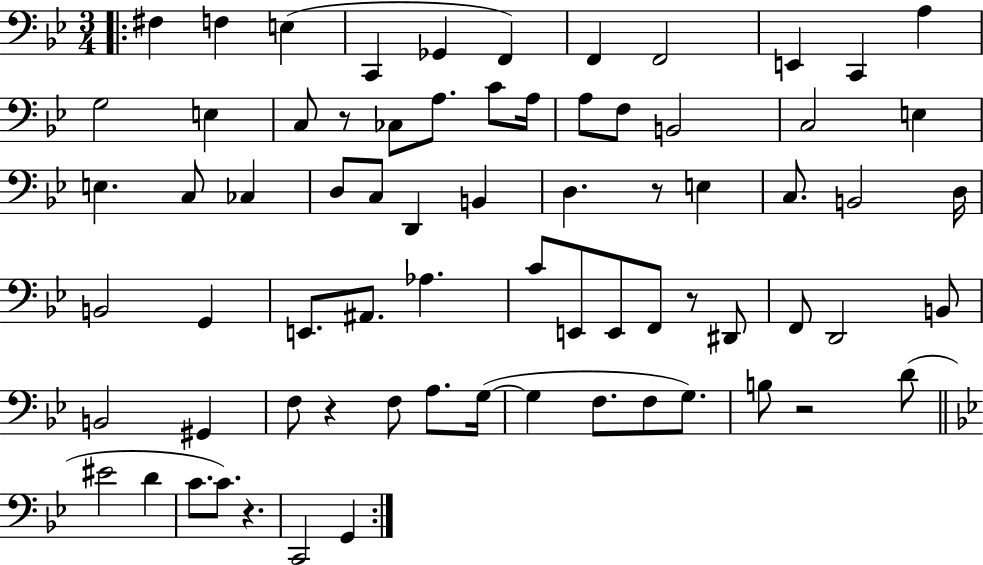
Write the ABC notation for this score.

X:1
T:
M:3/4
L:1/8
K:Bb clef=bass
|: ^F,2 =F,2 (=E,2 | C,,2 _G,,2 F,,2) | F,,2 F,,4 | =E,,2 C,,2 A,2 |
G,4 =E,2 | C, z _C, A,3/2 =C A,/2 | A, F, =B,,4 | C,4 =E,2 |
=E,3 C, _C,2 | D, C, D,,2 =B,,2 | D,3 z =E,2 | C,3/2 =B,,4 D,/2 |
=B,,4 G,,2 | =E,,3/2 ^A,,3/2 _A,3 | C =E,, =E,, F,, z ^D,, | F,, D,,4 =B,, |
=B,,4 ^G,,2 | F, z2 F, A,3/2 (G,/2- | G,2 F,3/2 F, G,3/2) | =B, z4 (D ||
K:Bb clef=bass
^E4 D2 | C3/2 C3/2) z3 | C,,4 G,,2 :|